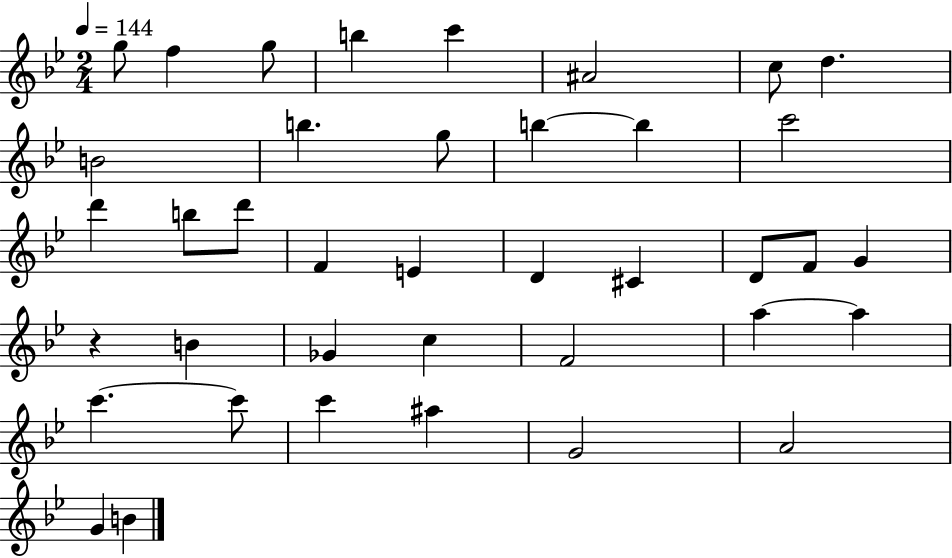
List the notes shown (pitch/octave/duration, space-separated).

G5/e F5/q G5/e B5/q C6/q A#4/h C5/e D5/q. B4/h B5/q. G5/e B5/q B5/q C6/h D6/q B5/e D6/e F4/q E4/q D4/q C#4/q D4/e F4/e G4/q R/q B4/q Gb4/q C5/q F4/h A5/q A5/q C6/q. C6/e C6/q A#5/q G4/h A4/h G4/q B4/q